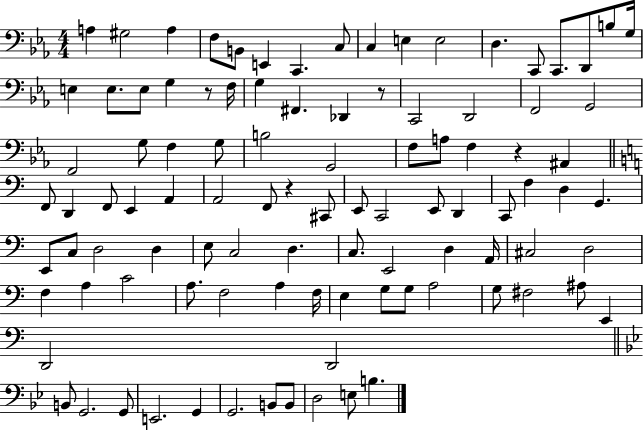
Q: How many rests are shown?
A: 4